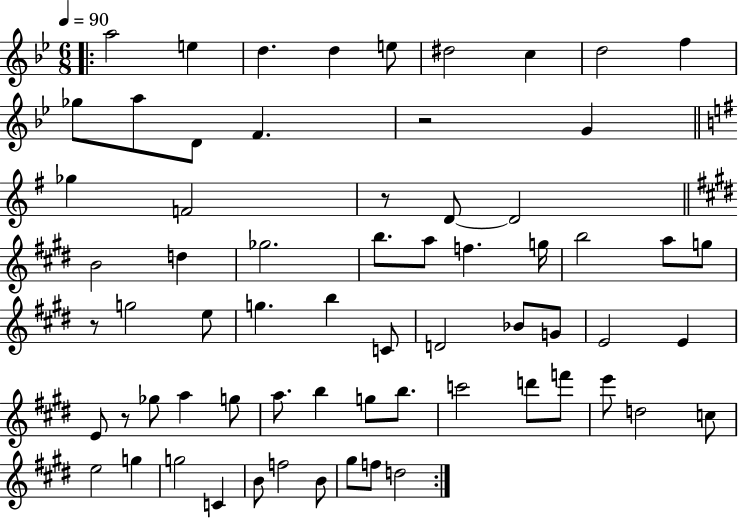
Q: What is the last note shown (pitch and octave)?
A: D5